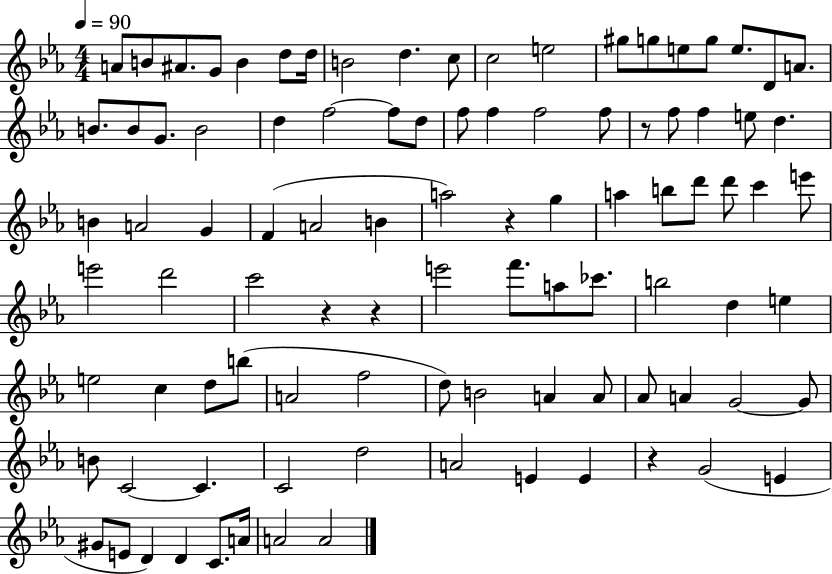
{
  \clef treble
  \numericTimeSignature
  \time 4/4
  \key ees \major
  \tempo 4 = 90
  a'8 b'8 ais'8. g'8 b'4 d''8 d''16 | b'2 d''4. c''8 | c''2 e''2 | gis''8 g''8 e''8 g''8 e''8. d'8 a'8. | \break b'8. b'8 g'8. b'2 | d''4 f''2~ f''8 d''8 | f''8 f''4 f''2 f''8 | r8 f''8 f''4 e''8 d''4. | \break b'4 a'2 g'4 | f'4( a'2 b'4 | a''2) r4 g''4 | a''4 b''8 d'''8 d'''8 c'''4 e'''8 | \break e'''2 d'''2 | c'''2 r4 r4 | e'''2 f'''8. a''8 ces'''8. | b''2 d''4 e''4 | \break e''2 c''4 d''8 b''8( | a'2 f''2 | d''8) b'2 a'4 a'8 | aes'8 a'4 g'2~ g'8 | \break b'8 c'2~ c'4. | c'2 d''2 | a'2 e'4 e'4 | r4 g'2( e'4 | \break gis'8 e'8 d'4) d'4 c'8. a'16 | a'2 a'2 | \bar "|."
}